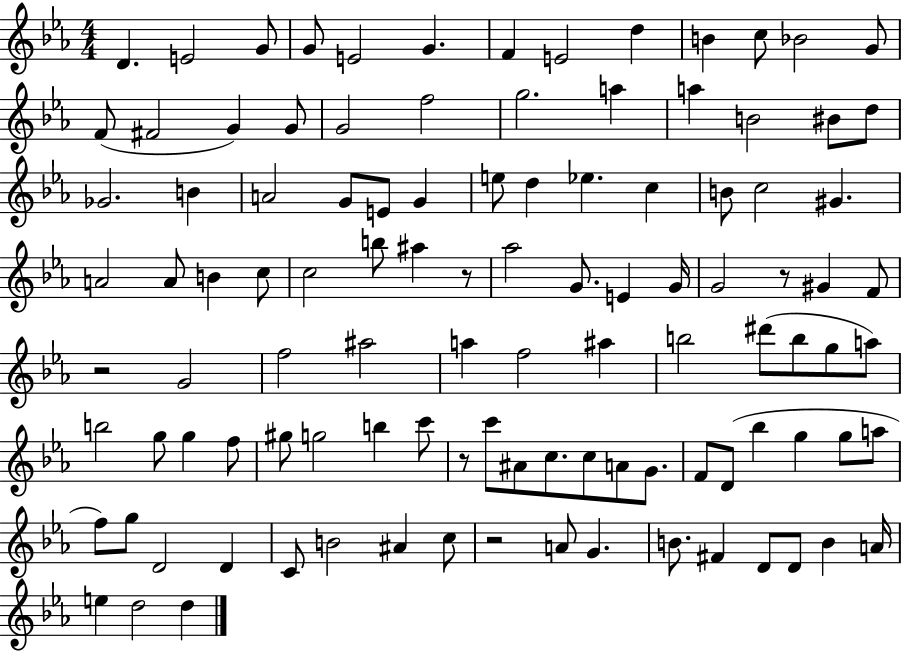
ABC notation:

X:1
T:
M:4/4
L:1/8
K:Eb
D3 =E4 G | G =E4 G3 | F2 =E4 d2 | =B2 c _B4 G |
(F ^F4 G2) G | G4 f4 | g6 =a2 | =a2 =B4 ^B d |
_G6 =B2 | =A4 G =E G2 | =e d2 _e3 c2 | =B c4 ^G3 |
=A4 =A =B2 c | c4 =b ^a2 z | a4 G3/2 =E2 G/2 | G4 z ^G2 F |
z4 G4 | f4 ^a4 | =a2 f4 ^a2 | =b4 (^d' =b g =a) |
=b4 g g2 f | ^g =g4 =b2 c' | z c' ^A c3/2 c =A G3/2 | F (D b2 g2 g =a |
f) g D4 D2 | C =B4 ^A2 c | z4 =A G3 | =B3/2 ^F2 D D =B2 =A/2 |
=e2 d4 d2 |]